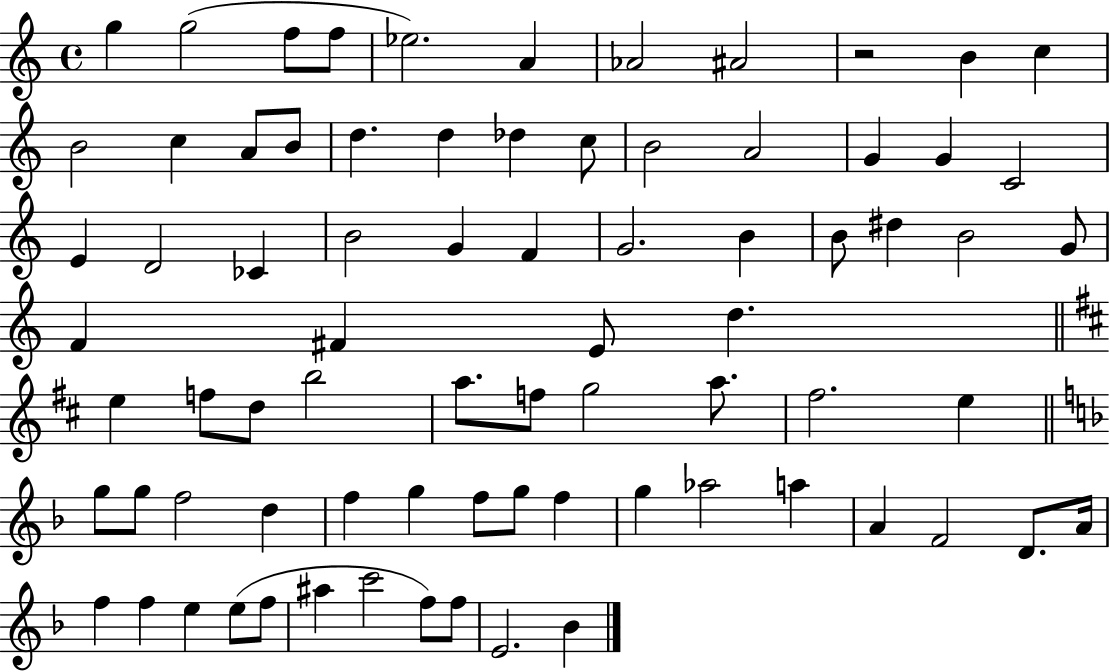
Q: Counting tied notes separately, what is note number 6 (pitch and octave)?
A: A4